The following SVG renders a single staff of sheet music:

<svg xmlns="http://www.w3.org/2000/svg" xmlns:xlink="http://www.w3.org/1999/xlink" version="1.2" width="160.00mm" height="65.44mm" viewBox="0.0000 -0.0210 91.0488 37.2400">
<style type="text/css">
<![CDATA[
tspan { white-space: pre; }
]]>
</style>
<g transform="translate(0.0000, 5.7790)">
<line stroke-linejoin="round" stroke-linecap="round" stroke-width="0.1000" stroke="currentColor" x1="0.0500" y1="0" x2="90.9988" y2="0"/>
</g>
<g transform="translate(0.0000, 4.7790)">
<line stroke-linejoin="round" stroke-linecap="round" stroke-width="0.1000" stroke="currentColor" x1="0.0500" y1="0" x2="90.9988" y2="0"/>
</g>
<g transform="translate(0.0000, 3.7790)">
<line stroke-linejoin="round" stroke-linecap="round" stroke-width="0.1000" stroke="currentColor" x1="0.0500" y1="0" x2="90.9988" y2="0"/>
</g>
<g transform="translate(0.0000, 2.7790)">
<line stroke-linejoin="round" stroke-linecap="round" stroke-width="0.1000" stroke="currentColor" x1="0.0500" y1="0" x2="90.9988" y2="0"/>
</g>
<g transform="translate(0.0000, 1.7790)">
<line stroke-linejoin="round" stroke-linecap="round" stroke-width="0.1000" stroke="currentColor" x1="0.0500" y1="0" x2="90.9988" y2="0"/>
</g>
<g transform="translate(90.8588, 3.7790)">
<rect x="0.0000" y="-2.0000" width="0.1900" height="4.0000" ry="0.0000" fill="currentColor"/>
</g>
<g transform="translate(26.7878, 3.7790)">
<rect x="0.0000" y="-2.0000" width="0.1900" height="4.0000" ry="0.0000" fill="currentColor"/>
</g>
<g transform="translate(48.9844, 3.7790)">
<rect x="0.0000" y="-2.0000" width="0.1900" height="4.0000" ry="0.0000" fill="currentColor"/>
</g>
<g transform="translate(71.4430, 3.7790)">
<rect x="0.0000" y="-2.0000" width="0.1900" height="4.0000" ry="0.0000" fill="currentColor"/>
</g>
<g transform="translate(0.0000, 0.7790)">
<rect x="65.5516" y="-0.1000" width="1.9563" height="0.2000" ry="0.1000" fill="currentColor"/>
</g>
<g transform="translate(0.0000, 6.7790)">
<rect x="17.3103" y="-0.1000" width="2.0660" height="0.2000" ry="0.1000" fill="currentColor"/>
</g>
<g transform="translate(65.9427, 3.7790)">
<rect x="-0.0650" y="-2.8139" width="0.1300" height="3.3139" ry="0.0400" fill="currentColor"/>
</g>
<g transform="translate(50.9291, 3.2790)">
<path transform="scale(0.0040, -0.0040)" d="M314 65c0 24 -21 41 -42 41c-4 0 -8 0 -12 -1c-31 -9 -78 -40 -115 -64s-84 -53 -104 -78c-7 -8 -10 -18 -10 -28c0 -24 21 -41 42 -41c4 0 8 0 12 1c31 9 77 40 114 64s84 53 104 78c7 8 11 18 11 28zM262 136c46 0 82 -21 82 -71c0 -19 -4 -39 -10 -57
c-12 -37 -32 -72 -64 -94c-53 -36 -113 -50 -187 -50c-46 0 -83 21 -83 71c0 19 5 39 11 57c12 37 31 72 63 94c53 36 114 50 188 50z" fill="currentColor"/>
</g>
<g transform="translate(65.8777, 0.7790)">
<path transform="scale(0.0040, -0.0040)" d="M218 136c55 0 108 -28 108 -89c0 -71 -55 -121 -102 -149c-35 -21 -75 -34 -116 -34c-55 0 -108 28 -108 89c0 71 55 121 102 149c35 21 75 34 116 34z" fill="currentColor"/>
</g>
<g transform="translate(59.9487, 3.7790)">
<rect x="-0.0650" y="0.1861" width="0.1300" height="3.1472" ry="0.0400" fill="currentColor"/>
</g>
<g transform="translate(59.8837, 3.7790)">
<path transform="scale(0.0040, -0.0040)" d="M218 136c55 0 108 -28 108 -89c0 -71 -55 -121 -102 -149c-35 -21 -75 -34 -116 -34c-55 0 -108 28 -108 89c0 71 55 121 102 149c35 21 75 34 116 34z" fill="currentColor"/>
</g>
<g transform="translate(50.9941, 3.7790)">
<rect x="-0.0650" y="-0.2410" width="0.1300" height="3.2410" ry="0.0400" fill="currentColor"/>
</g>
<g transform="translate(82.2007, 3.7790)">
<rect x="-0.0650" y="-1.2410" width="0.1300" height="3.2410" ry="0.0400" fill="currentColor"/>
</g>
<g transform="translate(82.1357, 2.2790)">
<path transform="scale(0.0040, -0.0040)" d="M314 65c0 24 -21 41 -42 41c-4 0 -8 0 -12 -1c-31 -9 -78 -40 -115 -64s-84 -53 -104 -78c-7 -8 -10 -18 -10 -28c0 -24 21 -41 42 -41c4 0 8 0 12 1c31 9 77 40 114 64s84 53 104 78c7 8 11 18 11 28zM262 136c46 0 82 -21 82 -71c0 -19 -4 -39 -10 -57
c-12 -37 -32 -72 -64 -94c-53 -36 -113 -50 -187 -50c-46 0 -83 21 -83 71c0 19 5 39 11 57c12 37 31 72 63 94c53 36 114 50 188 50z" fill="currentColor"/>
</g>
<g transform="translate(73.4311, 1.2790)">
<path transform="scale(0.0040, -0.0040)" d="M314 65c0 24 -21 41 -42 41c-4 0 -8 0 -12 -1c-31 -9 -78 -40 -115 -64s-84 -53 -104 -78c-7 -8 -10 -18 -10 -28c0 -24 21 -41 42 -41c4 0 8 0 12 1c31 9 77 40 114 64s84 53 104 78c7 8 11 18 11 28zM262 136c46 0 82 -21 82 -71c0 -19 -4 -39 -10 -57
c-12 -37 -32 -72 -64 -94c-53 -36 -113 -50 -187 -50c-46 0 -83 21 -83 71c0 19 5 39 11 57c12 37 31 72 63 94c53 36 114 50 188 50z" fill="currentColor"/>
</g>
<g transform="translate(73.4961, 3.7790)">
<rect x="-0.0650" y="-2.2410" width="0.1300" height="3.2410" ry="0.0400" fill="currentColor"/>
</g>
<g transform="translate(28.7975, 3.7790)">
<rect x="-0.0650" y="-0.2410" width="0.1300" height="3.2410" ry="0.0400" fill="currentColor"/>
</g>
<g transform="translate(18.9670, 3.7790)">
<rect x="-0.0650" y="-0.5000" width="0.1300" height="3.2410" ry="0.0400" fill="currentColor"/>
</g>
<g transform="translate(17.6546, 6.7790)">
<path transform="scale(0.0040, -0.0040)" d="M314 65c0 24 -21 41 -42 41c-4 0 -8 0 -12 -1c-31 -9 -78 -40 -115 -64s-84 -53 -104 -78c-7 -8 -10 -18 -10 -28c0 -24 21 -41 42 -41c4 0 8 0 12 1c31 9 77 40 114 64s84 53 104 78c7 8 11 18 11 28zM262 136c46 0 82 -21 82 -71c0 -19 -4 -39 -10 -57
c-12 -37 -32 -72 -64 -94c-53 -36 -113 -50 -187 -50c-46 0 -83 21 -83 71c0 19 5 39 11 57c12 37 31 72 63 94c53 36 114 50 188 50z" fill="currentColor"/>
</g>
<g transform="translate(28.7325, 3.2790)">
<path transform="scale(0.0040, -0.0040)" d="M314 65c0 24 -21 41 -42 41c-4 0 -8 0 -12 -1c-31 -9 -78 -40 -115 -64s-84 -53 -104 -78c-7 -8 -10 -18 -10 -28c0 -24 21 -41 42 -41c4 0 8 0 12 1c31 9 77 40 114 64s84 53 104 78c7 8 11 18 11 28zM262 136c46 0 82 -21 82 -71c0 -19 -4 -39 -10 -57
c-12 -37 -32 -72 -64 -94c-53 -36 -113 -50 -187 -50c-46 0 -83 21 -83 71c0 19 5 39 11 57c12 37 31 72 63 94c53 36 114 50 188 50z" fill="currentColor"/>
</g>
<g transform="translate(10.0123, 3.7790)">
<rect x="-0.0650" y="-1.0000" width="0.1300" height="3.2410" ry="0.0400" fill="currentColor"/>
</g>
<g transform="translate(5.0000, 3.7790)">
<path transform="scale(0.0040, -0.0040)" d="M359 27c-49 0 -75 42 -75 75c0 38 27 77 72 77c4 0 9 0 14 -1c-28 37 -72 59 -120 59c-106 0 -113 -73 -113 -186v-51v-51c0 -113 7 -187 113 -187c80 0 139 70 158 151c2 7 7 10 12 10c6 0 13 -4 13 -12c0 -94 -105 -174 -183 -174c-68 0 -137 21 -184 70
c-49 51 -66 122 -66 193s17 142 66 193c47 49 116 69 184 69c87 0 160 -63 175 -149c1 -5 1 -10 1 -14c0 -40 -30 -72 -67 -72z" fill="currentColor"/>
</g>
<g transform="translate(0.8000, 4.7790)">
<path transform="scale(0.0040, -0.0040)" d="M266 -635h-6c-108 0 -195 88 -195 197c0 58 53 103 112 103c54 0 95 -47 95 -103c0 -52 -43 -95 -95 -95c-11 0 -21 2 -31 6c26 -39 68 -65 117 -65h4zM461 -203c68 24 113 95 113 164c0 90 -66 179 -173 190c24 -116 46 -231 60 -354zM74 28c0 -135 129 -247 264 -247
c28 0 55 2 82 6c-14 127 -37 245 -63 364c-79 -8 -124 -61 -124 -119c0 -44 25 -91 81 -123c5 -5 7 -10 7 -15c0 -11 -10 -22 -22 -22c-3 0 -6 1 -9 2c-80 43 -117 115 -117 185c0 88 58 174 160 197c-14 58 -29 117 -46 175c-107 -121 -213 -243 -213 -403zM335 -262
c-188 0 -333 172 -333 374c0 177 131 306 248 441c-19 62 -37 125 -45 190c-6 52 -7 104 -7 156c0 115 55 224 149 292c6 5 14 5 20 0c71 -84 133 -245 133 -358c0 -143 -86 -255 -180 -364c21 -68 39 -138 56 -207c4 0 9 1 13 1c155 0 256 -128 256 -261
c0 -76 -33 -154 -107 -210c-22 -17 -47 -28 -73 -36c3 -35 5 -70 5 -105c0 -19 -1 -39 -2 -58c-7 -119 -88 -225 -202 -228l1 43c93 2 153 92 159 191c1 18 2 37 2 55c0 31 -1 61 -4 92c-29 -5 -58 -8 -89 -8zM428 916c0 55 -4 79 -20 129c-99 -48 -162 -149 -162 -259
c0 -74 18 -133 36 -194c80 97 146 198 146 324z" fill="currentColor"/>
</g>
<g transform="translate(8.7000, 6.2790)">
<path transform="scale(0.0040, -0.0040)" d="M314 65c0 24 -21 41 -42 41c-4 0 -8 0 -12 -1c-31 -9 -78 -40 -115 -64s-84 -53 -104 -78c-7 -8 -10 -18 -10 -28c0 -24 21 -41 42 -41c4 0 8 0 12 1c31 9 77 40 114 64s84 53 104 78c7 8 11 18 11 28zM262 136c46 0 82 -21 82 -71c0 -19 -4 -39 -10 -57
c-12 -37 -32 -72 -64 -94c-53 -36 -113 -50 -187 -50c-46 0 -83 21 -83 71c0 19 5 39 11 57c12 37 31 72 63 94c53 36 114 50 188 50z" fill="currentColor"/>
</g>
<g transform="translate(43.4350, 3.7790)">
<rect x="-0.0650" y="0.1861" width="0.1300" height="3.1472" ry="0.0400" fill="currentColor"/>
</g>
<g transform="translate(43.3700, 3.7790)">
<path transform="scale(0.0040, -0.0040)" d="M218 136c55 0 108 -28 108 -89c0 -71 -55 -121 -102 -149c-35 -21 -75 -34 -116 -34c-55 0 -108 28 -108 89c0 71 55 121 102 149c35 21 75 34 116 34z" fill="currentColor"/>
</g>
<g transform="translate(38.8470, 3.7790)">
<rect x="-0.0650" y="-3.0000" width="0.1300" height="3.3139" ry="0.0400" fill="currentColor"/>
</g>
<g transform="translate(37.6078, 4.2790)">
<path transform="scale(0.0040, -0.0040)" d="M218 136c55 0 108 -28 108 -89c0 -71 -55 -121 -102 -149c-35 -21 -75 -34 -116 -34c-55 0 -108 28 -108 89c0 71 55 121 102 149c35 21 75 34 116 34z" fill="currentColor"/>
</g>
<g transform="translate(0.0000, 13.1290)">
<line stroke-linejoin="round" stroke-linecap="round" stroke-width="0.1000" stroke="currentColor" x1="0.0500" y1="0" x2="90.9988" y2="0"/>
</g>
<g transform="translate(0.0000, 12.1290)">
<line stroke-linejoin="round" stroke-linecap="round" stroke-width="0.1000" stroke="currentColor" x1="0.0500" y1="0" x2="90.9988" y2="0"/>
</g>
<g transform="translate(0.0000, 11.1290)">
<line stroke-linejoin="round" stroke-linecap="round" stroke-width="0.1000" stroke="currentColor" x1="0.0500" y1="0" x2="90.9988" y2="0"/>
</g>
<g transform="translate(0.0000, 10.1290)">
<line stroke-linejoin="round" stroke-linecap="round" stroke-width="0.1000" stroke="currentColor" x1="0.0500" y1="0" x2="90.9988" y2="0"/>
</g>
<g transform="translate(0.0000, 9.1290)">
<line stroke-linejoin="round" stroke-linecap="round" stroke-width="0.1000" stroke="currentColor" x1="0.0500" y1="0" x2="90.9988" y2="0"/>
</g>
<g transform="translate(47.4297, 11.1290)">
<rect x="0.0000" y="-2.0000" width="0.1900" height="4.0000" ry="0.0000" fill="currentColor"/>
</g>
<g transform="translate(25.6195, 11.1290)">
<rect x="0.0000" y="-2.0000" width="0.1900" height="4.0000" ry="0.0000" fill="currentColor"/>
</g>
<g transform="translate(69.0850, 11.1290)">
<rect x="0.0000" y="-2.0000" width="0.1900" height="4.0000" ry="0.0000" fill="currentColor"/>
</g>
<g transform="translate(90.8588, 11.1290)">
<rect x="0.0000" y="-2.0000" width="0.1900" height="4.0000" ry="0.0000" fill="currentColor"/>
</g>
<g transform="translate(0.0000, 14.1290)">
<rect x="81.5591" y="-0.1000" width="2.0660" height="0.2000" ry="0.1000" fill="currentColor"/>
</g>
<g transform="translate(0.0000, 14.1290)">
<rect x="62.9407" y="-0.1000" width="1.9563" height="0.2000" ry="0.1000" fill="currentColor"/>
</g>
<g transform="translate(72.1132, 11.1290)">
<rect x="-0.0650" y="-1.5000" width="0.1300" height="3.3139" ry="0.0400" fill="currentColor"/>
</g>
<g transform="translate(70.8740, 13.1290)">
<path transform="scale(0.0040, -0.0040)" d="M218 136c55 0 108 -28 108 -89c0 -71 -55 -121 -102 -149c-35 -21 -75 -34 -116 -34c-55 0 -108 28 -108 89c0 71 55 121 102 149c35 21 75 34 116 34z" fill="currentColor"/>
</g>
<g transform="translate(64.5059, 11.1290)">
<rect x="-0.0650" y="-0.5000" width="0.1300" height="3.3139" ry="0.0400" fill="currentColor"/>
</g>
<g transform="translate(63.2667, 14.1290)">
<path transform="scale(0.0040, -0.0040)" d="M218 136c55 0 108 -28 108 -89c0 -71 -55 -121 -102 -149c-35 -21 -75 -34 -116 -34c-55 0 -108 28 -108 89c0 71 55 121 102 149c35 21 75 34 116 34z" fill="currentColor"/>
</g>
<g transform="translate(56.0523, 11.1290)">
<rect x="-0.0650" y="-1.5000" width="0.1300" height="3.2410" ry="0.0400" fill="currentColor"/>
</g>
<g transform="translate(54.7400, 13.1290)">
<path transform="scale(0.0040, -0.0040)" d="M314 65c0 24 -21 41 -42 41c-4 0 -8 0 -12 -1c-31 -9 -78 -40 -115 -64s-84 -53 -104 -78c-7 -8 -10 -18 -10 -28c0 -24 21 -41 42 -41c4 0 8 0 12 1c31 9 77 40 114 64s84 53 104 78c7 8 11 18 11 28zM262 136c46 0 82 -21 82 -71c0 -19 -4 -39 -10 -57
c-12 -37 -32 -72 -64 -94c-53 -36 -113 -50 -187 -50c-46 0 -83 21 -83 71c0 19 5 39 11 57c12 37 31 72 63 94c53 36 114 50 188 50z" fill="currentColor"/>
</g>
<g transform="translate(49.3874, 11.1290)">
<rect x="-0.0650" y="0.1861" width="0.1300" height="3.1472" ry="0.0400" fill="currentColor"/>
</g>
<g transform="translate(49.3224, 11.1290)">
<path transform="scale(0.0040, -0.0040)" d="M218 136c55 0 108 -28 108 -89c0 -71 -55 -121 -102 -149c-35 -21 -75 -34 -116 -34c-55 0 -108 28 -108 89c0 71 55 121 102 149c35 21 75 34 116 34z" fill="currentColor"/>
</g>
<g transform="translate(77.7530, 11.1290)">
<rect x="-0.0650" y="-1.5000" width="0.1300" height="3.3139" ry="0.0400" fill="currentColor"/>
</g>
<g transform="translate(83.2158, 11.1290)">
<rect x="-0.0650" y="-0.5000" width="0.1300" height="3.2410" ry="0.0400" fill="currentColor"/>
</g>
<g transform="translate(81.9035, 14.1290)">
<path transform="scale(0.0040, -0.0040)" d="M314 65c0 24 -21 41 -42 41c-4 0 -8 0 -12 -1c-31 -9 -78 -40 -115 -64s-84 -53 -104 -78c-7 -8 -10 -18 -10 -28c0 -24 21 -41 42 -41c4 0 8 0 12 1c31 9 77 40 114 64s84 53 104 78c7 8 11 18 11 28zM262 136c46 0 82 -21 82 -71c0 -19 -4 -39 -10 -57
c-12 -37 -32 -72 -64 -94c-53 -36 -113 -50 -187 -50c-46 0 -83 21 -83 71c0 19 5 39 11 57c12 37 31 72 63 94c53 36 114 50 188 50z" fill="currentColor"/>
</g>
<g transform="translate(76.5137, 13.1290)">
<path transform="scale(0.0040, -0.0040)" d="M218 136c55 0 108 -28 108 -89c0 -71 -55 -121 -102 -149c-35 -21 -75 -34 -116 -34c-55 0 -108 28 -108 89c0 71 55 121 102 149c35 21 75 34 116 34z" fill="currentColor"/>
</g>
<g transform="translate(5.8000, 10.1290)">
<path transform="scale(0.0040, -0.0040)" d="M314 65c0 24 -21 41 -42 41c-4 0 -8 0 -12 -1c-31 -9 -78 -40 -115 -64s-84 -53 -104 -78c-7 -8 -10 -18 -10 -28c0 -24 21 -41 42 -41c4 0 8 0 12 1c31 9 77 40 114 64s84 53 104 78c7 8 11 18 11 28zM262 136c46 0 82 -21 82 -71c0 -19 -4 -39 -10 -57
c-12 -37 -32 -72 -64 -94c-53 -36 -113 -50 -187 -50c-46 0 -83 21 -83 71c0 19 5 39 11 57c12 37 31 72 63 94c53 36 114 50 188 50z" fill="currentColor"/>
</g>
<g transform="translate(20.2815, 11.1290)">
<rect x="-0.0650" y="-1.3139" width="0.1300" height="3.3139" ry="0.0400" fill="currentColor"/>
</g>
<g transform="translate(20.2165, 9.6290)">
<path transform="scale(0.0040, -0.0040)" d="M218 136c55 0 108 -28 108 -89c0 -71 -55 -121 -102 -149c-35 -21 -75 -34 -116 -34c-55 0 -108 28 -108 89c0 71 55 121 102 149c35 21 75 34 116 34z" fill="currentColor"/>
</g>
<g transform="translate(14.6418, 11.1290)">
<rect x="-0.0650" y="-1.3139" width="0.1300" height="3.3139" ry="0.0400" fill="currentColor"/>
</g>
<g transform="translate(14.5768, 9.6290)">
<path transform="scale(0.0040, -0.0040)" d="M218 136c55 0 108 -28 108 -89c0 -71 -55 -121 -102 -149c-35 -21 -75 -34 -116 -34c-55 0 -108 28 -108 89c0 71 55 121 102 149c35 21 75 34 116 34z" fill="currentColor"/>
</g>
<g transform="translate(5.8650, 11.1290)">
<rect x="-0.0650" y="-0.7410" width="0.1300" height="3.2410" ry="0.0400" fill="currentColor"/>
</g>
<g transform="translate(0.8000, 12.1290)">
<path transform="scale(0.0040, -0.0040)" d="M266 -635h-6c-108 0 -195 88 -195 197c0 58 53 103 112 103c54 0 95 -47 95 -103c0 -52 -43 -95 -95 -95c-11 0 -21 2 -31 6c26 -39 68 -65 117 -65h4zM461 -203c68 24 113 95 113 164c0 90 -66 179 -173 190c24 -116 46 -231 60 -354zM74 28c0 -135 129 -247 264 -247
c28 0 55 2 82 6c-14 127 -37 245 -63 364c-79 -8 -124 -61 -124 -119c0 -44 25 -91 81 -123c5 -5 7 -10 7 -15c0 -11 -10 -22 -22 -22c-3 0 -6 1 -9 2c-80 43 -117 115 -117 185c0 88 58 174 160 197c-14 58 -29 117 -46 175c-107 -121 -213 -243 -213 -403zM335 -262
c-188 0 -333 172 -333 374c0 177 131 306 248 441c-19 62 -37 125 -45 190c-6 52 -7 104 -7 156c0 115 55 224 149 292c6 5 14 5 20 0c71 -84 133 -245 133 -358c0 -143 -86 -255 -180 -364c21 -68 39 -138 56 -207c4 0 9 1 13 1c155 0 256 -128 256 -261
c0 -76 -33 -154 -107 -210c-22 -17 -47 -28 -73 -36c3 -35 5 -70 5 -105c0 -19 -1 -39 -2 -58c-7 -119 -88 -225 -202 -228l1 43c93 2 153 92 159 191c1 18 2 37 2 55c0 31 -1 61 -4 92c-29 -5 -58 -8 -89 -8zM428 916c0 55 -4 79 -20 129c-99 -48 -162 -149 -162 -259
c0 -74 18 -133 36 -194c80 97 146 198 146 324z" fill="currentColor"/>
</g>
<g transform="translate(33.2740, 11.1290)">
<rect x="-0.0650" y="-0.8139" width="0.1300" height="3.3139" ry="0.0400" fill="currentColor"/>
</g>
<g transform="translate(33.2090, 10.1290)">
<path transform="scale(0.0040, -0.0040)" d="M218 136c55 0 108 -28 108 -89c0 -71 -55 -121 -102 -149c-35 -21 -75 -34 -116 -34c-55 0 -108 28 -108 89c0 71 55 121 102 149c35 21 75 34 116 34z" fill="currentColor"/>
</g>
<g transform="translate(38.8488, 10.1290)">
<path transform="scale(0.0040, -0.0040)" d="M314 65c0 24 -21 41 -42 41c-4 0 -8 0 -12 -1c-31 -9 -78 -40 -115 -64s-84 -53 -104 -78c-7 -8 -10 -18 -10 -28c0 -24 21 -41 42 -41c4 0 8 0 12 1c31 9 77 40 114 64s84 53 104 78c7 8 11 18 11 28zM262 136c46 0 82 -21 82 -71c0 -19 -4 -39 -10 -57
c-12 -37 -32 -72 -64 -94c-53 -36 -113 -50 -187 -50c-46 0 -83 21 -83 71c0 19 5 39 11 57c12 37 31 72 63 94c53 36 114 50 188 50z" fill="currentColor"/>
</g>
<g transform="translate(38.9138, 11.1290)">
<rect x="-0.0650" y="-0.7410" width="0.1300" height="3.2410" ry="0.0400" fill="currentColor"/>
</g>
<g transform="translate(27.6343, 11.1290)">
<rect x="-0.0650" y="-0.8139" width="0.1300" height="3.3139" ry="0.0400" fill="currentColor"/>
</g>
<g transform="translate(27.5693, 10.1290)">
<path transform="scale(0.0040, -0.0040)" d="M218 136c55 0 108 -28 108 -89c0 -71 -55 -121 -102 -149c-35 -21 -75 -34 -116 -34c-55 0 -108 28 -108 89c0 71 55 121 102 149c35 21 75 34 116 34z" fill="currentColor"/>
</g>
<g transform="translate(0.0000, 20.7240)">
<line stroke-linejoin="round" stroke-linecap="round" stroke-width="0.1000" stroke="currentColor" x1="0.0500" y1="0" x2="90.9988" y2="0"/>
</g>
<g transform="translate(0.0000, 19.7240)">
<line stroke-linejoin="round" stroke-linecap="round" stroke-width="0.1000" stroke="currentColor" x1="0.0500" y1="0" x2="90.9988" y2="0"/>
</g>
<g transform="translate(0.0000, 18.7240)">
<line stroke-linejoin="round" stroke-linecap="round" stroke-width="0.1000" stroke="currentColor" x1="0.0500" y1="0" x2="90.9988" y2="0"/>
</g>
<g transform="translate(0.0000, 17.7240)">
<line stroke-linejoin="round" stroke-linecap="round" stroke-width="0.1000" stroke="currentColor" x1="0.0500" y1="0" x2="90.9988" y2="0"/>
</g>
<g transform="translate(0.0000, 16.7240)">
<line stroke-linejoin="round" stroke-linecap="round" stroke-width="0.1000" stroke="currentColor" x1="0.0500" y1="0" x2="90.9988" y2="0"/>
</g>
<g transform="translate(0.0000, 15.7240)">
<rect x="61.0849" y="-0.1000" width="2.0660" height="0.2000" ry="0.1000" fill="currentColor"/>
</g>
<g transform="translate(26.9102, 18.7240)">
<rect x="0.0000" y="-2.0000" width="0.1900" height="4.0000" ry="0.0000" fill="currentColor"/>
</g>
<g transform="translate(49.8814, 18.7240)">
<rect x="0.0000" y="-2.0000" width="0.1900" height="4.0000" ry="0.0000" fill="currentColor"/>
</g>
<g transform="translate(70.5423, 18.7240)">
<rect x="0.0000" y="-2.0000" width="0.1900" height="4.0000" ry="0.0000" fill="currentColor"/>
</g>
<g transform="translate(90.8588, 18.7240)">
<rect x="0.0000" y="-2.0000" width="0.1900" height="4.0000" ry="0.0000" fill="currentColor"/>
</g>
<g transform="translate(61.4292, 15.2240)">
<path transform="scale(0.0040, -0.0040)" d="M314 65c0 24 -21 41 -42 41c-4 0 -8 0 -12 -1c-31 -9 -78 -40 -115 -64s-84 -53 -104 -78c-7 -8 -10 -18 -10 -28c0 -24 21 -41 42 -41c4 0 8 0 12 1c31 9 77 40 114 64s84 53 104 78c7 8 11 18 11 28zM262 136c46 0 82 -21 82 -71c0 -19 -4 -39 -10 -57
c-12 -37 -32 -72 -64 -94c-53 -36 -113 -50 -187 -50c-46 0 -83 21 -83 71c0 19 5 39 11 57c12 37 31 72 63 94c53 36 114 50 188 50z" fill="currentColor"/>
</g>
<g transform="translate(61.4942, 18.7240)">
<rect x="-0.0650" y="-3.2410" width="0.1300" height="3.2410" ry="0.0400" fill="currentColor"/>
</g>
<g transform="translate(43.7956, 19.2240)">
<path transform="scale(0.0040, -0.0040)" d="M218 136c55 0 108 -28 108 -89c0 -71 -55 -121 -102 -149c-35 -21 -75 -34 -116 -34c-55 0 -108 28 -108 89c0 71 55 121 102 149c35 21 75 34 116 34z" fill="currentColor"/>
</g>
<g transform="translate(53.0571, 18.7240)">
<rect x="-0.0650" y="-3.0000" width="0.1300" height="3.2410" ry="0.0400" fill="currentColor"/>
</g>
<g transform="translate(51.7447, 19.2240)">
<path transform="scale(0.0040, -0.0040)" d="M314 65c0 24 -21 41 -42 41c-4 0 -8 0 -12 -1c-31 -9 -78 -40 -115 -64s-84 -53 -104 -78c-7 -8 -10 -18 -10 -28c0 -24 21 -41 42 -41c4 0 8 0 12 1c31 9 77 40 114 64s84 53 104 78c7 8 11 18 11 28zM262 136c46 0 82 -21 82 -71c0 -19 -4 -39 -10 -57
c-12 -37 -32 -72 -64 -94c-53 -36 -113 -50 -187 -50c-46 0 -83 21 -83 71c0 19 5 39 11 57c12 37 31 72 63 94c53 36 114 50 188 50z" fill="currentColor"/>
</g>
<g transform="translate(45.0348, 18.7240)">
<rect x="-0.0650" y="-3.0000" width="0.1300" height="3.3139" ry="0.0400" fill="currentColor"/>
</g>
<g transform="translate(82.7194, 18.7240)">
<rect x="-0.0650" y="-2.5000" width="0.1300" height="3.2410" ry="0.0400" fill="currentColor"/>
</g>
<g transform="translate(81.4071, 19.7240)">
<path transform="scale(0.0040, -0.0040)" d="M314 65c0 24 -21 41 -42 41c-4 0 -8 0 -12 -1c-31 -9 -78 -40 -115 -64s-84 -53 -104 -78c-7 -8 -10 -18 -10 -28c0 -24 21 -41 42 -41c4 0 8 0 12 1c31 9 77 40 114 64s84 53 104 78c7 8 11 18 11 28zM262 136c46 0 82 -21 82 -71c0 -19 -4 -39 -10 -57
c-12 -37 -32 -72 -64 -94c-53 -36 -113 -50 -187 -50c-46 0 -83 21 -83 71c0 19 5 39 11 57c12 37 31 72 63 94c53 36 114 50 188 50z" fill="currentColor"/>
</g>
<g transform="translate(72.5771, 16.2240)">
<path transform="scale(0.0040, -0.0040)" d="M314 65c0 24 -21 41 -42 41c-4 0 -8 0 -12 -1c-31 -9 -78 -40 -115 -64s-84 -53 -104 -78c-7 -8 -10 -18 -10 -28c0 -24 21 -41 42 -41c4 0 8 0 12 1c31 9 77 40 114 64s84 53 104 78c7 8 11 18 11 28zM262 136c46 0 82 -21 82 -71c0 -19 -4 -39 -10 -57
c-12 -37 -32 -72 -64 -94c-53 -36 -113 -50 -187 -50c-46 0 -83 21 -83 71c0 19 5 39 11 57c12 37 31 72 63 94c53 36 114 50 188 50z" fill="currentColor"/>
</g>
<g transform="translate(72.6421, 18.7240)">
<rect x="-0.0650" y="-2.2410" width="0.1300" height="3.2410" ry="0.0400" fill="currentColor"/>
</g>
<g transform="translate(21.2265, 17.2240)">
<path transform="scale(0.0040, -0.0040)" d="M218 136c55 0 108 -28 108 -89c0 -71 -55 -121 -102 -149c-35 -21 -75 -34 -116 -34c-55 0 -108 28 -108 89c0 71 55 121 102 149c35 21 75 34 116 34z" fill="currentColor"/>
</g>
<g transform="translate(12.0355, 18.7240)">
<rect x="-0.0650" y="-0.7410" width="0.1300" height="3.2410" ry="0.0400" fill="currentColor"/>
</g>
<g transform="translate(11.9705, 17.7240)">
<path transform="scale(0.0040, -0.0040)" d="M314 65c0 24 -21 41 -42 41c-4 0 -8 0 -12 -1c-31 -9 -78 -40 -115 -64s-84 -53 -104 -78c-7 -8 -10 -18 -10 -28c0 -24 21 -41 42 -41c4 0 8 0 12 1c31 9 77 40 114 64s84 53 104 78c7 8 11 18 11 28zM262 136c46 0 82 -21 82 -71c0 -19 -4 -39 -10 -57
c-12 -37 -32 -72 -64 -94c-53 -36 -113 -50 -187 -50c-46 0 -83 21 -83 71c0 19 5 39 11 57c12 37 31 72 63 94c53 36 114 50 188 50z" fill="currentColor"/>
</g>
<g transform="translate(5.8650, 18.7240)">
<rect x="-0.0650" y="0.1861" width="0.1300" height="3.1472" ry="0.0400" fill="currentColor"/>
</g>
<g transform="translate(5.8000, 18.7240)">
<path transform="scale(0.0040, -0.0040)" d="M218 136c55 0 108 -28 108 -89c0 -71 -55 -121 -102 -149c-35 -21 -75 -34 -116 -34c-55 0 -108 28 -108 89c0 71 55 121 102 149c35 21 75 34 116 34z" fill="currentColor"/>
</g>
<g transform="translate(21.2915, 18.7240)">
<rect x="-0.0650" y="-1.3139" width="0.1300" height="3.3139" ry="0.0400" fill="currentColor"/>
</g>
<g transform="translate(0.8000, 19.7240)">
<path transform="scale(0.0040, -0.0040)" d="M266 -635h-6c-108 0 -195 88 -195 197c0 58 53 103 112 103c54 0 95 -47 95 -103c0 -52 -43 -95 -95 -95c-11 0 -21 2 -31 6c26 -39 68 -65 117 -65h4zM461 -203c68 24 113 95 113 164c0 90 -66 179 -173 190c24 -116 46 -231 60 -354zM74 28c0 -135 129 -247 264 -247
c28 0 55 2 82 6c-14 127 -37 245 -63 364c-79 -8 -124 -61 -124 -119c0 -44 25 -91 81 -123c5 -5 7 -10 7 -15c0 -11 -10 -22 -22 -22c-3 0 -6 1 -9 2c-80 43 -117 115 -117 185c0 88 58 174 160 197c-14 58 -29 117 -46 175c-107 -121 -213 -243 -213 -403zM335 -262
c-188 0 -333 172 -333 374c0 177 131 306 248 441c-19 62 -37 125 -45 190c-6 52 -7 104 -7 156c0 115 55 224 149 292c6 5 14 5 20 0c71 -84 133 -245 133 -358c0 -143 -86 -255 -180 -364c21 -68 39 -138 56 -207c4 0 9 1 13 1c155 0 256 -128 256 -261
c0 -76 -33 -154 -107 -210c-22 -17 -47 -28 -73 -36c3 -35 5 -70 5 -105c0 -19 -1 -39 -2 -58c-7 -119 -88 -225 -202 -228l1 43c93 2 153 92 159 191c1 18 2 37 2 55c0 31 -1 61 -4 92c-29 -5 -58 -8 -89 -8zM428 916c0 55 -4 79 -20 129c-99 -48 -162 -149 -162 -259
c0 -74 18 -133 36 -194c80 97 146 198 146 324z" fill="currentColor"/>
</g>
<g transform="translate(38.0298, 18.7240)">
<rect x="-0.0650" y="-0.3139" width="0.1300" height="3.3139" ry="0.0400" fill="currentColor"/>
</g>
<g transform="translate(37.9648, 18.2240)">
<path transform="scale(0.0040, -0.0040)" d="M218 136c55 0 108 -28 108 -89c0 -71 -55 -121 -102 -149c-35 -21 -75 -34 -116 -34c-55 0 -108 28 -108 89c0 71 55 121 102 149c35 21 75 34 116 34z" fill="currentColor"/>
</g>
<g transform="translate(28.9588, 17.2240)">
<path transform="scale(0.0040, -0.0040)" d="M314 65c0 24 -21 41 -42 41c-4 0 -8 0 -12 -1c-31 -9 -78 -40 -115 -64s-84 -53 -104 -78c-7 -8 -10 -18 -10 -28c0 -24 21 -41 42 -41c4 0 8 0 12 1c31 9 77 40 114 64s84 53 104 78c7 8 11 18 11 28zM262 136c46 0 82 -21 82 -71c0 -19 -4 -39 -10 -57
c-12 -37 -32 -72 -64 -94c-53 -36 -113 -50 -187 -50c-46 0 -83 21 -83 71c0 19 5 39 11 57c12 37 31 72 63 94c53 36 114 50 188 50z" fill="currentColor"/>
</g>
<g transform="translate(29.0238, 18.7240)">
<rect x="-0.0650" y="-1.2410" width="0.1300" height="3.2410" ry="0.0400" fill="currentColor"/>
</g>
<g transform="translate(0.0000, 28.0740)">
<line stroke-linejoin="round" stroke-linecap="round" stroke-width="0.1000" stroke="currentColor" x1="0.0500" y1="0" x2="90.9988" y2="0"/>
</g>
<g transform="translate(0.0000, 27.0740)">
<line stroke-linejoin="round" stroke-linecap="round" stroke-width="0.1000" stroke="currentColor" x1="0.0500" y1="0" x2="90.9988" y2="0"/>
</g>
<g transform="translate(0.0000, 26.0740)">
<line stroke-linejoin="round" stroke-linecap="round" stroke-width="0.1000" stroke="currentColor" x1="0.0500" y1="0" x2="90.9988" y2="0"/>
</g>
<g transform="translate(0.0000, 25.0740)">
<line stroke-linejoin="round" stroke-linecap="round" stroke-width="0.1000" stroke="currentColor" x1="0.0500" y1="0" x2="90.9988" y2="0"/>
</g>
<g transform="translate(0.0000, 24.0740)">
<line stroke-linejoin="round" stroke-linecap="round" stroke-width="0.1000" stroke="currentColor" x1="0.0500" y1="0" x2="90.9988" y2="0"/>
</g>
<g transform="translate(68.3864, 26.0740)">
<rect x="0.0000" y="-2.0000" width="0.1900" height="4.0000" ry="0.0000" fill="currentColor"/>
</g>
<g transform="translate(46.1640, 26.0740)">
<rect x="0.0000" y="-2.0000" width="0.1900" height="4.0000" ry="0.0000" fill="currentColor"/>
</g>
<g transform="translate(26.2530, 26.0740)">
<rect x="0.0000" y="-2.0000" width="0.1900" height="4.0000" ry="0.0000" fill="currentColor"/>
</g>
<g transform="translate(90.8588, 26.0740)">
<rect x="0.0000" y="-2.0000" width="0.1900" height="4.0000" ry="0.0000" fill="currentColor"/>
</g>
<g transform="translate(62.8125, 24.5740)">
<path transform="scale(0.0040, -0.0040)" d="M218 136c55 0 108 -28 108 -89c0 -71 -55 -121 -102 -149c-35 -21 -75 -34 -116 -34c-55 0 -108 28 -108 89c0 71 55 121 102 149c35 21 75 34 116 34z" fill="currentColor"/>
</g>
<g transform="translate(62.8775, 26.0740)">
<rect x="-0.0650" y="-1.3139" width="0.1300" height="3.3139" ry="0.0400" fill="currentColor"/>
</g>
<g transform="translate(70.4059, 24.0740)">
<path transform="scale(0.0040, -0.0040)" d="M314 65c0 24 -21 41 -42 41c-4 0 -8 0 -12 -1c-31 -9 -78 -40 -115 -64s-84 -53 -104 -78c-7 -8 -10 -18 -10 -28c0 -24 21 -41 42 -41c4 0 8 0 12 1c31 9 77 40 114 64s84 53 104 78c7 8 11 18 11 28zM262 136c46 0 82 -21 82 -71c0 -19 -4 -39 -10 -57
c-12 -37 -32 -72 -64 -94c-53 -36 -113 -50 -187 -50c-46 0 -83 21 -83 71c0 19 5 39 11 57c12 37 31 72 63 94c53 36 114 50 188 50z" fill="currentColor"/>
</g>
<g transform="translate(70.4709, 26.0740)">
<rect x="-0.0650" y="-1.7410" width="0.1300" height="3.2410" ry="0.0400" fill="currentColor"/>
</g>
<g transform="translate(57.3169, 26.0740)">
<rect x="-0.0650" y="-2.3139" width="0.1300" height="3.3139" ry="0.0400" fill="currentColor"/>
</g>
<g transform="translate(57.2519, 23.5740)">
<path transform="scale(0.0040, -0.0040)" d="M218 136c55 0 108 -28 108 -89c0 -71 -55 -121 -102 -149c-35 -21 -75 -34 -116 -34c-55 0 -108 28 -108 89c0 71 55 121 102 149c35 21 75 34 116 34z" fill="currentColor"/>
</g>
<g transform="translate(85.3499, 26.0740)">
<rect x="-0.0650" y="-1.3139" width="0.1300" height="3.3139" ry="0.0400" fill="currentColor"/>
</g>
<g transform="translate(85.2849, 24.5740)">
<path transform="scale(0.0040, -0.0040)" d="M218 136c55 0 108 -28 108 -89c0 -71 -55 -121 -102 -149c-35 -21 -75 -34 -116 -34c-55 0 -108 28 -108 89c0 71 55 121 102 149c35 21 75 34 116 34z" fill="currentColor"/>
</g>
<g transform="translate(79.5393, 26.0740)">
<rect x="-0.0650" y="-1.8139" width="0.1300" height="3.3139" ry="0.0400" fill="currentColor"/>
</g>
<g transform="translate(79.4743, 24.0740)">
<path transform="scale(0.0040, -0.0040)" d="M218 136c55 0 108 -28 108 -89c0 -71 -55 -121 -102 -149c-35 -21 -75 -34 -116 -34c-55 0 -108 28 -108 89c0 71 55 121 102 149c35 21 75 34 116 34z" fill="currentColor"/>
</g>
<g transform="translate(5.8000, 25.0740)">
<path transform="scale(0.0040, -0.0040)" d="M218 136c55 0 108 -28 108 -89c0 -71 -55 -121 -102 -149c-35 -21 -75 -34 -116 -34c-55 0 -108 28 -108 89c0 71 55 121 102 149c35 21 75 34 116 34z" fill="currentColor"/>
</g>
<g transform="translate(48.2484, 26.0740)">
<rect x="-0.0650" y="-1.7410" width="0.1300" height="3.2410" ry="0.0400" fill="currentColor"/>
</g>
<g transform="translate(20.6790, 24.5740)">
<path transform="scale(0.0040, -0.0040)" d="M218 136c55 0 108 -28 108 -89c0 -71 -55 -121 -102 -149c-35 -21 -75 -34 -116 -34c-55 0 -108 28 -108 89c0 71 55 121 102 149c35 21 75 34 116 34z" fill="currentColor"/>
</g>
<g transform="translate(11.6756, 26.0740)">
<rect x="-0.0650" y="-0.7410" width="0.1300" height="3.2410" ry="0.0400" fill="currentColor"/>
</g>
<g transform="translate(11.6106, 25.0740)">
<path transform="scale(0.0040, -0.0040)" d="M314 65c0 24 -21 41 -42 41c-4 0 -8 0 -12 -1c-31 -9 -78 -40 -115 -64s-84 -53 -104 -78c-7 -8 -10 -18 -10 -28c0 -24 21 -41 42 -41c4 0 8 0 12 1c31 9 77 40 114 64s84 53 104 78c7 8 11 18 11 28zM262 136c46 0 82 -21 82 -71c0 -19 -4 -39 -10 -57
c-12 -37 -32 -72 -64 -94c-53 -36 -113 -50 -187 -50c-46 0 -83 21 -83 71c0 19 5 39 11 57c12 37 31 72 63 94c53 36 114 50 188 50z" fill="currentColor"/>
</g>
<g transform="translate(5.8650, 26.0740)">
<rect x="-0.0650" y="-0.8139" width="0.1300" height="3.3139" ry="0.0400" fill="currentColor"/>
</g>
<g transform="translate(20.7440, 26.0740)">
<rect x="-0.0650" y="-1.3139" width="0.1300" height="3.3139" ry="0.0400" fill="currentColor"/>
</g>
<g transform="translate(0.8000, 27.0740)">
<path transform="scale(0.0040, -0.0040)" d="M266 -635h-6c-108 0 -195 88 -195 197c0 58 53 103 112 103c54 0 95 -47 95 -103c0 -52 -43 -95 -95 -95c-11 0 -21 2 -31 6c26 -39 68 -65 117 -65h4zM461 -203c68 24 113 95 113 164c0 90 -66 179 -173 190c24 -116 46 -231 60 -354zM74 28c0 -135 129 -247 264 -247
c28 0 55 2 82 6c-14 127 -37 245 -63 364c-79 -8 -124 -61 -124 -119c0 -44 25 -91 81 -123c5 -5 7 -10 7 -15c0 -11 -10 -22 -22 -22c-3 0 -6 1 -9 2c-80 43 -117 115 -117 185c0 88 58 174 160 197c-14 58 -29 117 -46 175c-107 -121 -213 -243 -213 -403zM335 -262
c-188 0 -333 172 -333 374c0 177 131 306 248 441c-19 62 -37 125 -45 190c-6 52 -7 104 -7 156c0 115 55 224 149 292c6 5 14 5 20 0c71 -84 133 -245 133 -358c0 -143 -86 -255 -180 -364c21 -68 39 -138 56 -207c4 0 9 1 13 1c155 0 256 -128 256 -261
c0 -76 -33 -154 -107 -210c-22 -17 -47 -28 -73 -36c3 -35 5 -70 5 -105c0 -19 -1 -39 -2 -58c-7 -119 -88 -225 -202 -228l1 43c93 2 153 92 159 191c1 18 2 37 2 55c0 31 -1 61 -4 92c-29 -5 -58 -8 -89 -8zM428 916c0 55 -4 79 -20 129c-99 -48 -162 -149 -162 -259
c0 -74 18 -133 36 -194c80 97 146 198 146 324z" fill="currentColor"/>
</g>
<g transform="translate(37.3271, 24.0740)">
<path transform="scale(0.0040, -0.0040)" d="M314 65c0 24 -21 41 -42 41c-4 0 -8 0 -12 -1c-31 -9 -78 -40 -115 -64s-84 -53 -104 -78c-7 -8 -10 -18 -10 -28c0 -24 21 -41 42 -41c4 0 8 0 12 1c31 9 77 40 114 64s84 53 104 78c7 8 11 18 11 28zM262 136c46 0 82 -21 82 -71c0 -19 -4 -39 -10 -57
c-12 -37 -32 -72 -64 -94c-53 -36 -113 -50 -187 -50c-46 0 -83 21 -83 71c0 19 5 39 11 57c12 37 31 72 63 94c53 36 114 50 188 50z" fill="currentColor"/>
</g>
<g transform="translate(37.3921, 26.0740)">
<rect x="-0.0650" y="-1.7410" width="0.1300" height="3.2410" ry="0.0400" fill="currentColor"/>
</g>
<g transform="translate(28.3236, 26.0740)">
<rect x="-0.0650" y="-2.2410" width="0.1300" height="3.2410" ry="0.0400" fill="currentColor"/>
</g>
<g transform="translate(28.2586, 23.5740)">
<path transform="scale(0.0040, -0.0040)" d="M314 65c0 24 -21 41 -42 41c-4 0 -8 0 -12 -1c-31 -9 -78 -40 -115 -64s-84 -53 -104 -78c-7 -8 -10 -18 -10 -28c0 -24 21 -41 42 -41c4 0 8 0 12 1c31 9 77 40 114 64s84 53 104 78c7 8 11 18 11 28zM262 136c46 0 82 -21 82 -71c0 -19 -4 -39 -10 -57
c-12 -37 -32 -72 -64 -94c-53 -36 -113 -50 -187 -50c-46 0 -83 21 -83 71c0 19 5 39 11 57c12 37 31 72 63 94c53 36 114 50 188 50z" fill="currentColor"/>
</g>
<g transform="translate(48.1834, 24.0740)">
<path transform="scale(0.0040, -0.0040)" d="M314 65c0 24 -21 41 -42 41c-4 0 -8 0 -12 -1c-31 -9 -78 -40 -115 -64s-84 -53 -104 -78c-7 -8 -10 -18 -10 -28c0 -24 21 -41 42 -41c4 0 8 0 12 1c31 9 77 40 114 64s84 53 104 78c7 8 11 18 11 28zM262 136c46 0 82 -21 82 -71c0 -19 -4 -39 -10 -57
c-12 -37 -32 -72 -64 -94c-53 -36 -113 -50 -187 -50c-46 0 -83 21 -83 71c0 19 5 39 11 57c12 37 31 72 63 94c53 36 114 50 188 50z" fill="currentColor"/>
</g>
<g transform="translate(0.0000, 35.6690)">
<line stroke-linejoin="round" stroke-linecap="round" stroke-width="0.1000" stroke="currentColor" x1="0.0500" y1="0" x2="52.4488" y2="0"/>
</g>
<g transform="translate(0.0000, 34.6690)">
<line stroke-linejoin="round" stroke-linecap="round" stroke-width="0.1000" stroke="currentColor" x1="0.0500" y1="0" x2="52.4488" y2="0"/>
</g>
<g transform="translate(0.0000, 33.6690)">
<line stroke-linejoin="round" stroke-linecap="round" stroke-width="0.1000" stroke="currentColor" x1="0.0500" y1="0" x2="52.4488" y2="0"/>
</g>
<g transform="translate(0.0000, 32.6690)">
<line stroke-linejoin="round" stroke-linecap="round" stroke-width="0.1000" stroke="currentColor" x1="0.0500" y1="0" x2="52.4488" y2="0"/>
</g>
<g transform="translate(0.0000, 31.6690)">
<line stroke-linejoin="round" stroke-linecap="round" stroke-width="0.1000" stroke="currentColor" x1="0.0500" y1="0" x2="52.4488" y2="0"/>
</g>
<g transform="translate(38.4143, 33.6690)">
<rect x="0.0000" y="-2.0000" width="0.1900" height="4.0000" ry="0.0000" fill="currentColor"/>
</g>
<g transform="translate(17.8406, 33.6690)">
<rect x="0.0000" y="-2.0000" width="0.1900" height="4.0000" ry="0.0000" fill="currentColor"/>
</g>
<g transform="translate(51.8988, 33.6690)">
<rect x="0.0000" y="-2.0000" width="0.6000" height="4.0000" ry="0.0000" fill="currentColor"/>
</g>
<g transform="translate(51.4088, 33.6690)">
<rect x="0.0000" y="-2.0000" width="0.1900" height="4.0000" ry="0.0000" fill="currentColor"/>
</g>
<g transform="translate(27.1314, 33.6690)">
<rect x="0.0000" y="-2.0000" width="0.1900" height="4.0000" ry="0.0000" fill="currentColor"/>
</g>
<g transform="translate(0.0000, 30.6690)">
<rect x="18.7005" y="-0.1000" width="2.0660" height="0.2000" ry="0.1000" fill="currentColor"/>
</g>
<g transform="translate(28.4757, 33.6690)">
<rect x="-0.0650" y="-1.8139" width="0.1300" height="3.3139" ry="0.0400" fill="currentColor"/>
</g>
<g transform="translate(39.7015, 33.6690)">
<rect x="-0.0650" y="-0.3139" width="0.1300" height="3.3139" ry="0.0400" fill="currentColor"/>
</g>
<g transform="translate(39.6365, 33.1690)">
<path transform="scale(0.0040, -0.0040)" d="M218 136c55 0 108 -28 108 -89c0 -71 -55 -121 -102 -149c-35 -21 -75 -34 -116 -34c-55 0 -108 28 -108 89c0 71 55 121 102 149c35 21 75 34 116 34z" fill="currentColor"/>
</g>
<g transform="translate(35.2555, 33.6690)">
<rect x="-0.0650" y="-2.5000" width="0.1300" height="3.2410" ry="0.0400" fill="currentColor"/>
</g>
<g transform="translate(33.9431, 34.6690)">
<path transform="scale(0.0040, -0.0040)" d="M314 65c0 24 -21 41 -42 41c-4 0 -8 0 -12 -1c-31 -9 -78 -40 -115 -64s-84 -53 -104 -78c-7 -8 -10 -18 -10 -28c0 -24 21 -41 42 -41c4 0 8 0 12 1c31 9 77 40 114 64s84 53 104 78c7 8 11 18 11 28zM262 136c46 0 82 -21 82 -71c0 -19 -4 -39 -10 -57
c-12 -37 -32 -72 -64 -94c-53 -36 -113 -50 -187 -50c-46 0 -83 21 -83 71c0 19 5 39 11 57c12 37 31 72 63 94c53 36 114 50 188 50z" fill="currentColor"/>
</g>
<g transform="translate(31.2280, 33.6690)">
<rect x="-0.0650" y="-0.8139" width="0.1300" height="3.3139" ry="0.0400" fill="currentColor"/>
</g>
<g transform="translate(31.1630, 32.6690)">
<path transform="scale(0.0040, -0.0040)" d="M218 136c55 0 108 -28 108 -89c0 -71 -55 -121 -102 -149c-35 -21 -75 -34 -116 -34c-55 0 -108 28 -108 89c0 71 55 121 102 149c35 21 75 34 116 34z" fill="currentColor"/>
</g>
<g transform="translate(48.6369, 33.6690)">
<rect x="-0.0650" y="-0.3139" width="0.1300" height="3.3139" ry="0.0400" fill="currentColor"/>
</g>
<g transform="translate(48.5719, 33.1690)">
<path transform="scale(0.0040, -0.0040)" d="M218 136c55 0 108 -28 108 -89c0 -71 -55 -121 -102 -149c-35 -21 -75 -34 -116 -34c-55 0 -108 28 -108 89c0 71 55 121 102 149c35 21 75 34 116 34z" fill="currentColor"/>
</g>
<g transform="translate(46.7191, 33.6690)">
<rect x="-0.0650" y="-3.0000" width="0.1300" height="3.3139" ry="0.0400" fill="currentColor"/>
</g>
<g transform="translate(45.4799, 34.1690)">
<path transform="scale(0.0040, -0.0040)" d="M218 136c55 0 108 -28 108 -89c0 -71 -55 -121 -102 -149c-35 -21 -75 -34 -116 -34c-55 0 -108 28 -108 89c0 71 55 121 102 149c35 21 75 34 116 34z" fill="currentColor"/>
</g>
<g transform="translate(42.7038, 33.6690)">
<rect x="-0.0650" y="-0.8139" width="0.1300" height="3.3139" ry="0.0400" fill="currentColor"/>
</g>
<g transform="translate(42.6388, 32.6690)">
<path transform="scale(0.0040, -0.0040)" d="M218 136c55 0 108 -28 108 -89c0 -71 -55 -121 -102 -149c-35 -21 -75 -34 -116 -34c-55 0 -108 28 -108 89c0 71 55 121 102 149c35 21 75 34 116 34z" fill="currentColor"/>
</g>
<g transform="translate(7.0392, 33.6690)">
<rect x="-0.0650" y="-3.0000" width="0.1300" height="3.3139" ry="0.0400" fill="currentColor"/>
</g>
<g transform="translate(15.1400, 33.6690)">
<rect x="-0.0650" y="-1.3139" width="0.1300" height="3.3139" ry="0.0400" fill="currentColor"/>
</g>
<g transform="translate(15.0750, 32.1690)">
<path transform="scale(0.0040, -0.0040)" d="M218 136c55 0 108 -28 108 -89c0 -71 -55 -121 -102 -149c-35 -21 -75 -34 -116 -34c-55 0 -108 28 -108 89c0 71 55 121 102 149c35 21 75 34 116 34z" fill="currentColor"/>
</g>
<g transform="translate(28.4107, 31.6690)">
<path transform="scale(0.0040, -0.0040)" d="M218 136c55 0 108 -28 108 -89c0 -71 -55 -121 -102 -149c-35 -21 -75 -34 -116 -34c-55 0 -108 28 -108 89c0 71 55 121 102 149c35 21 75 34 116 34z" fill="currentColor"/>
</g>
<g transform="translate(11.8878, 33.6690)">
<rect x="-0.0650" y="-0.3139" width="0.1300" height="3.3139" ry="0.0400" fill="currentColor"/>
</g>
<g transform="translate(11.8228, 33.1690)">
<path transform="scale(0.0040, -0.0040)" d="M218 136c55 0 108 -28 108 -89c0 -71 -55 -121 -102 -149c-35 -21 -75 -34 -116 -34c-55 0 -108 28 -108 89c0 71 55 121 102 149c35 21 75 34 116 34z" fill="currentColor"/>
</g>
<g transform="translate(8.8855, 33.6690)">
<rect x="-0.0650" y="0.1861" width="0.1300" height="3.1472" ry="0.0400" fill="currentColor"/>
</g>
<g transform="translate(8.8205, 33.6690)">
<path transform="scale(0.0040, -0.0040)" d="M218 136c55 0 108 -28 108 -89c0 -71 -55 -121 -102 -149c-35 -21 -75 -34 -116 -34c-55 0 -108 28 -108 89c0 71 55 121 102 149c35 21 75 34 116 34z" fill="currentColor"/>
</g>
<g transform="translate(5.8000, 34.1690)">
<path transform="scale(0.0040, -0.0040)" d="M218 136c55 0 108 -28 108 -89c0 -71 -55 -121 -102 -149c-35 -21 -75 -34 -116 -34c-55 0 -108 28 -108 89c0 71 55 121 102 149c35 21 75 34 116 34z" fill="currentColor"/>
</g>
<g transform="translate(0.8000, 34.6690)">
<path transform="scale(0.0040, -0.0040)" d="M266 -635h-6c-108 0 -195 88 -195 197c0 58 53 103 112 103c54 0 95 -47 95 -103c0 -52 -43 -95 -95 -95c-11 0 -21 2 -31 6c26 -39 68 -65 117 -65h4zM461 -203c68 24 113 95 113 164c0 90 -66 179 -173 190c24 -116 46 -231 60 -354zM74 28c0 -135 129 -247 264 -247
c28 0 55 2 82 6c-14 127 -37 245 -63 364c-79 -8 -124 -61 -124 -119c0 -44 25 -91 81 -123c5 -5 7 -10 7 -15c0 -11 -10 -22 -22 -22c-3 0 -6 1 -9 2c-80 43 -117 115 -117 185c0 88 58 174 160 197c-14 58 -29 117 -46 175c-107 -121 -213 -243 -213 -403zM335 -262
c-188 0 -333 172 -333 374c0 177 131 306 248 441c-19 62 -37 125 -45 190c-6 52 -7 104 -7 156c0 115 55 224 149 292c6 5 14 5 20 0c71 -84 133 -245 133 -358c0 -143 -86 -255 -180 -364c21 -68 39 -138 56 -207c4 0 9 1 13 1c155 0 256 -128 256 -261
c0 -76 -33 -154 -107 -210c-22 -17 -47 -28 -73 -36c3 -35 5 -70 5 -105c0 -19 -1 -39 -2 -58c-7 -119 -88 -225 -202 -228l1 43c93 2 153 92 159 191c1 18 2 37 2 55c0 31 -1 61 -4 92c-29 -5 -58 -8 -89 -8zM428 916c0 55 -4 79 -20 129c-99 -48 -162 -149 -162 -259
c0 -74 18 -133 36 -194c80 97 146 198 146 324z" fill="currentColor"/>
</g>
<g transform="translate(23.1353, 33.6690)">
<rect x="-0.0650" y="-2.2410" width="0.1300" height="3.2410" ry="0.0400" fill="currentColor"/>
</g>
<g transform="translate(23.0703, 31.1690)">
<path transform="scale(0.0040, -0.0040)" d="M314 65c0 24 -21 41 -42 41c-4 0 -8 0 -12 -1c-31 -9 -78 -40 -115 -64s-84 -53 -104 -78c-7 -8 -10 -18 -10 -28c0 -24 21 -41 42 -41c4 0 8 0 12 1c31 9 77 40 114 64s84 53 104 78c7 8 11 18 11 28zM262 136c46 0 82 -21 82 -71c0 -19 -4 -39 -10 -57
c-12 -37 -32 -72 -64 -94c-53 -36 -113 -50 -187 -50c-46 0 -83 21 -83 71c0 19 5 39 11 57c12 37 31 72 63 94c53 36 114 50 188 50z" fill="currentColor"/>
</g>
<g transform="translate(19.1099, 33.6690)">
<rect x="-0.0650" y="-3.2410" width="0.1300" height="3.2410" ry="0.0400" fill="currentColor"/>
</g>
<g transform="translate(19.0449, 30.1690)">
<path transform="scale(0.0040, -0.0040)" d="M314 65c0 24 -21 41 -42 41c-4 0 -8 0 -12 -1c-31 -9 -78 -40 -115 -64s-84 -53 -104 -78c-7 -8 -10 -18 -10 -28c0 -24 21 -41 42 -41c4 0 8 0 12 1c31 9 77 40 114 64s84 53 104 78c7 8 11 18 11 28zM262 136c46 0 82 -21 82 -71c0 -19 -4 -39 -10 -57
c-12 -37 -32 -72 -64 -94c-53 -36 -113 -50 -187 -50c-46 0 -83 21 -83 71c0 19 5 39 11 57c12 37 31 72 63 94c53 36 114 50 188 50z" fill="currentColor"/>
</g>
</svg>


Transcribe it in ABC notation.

X:1
T:
M:C
L:1/8
K:C
D4 C4 | c4 A2 B2 | c4 B2 a2 | g4 e4 |
d4 e2 e2 | d2 d2 d4 | B2 E4 C2 | E2 E2 C4 |
B2 d4 e2 | e4 c2 A2 | A4 b4 | g4 G4 |
d2 d4 e2 | g4 f4 | f4 g2 e2 | f4 f2 e2 |
A2 B2 c2 e2 | b4 g4 | f2 d2 G4 | c2 d2 A2 c2 |]